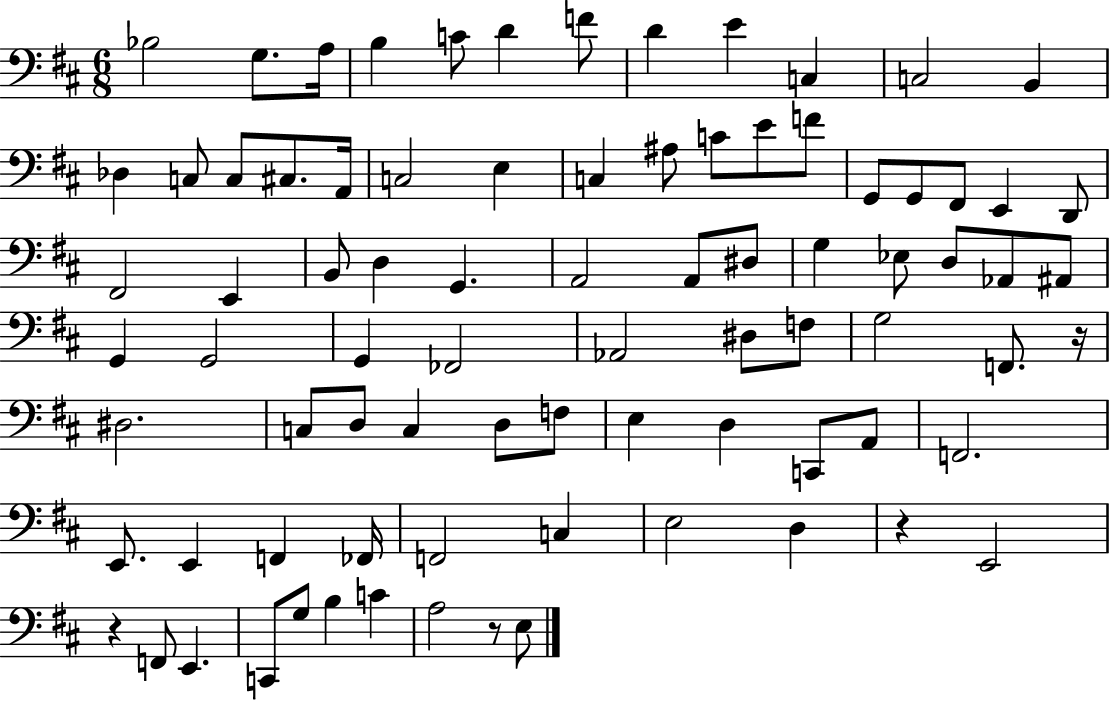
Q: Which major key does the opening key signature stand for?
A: D major